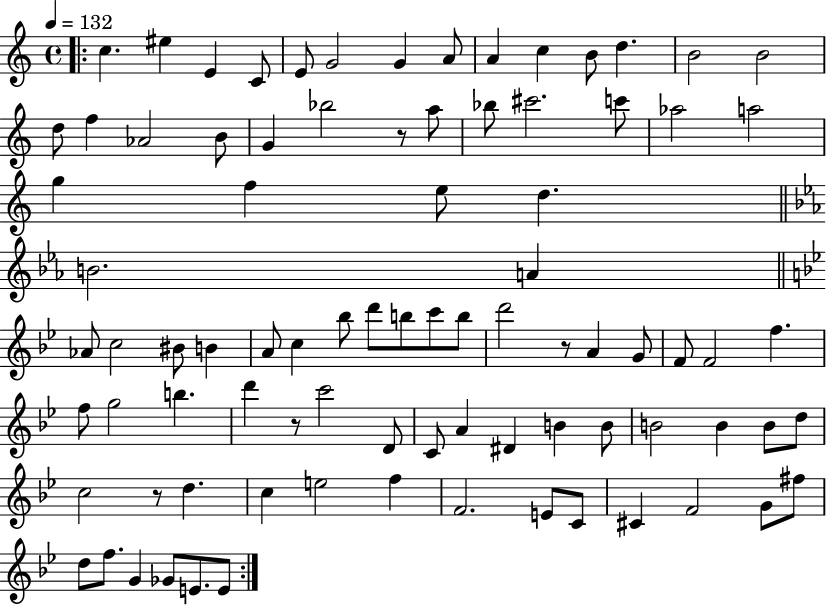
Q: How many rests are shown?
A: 4